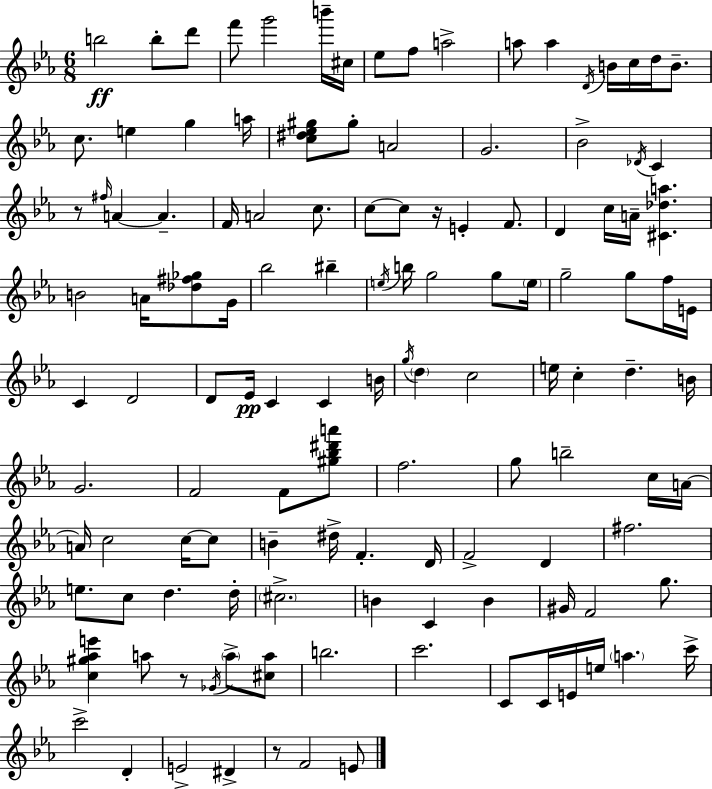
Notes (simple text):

B5/h B5/e D6/e F6/e G6/h B6/s C#5/s Eb5/e F5/e A5/h A5/e A5/q {D4/s} B4/s C5/s D5/s B4/e. C5/e. E5/q G5/q A5/s [C5,D#5,Eb5,G#5]/e G#5/e A4/h G4/h. Bb4/h {Db4/s} C4/q R/e {F#5/s} A4/q A4/q. F4/s A4/h C5/e. C5/e C5/e R/s E4/q F4/e. D4/q C5/s A4/s [C#4,Db5,A5]/q. B4/h A4/s [Db5,F#5,Gb5]/e G4/s Bb5/h B#5/q {E5/s} B5/s G5/h G5/e E5/s G5/h G5/e F5/s E4/s C4/q D4/h D4/e Eb4/s C4/q C4/q B4/s {G5/s} D5/q C5/h E5/s C5/q D5/q. B4/s G4/h. F4/h F4/e [G#5,Bb5,D#6,A6]/e F5/h. G5/e B5/h C5/s A4/s A4/s C5/h C5/s C5/e B4/q D#5/s F4/q. D4/s F4/h D4/q F#5/h. E5/e. C5/e D5/q. D5/s C#5/h. B4/q C4/q B4/q G#4/s F4/h G5/e. [C5,G#5,Ab5,E6]/q A5/e R/e {Gb4/s} A5/e [C#5,A5]/e B5/h. C6/h. C4/e C4/s E4/s E5/s A5/q. C6/s C6/h D4/q E4/h D#4/q R/e F4/h E4/e